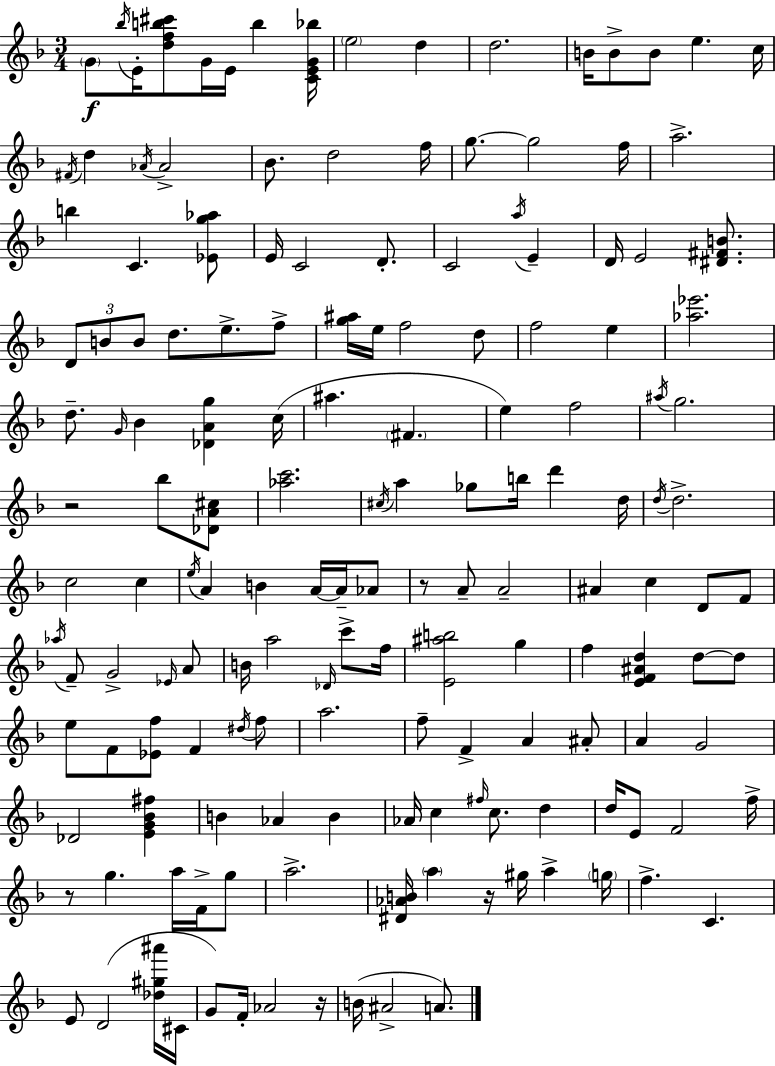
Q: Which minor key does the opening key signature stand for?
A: D minor